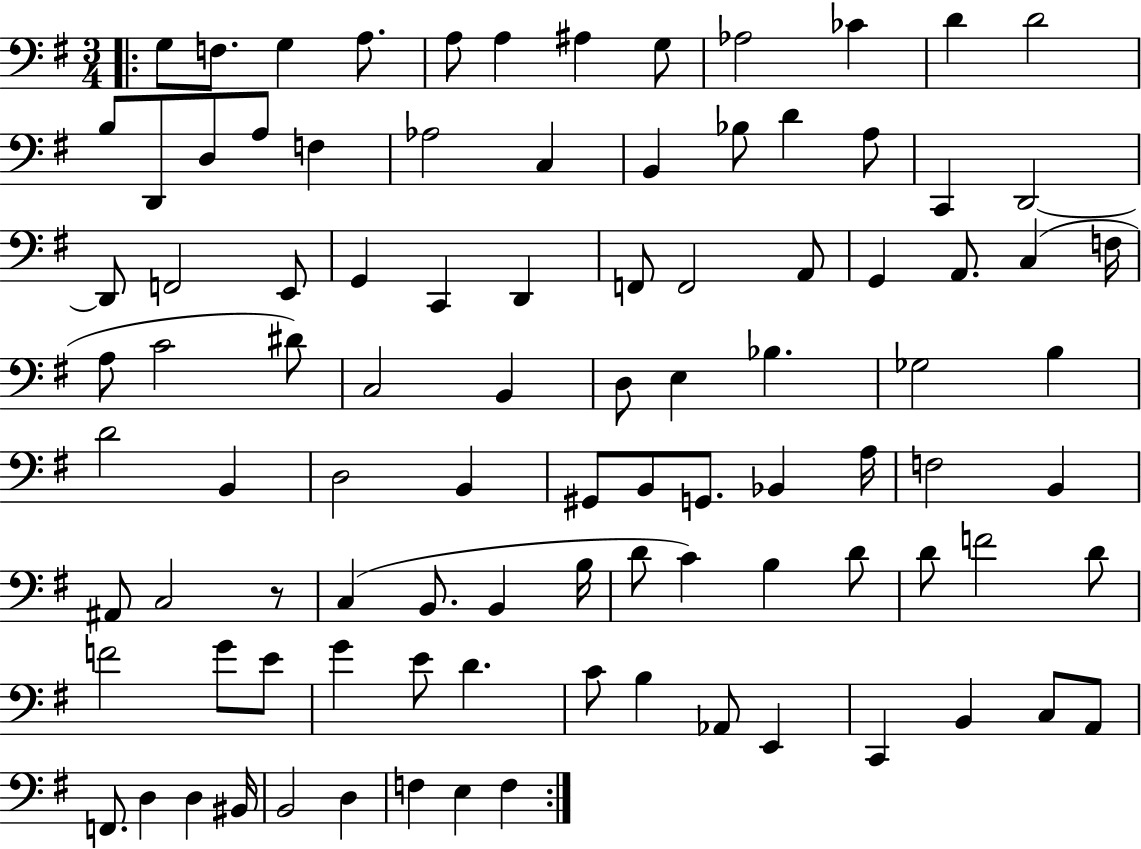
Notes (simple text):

G3/e F3/e. G3/q A3/e. A3/e A3/q A#3/q G3/e Ab3/h Cb4/q D4/q D4/h B3/e D2/e D3/e A3/e F3/q Ab3/h C3/q B2/q Bb3/e D4/q A3/e C2/q D2/h D2/e F2/h E2/e G2/q C2/q D2/q F2/e F2/h A2/e G2/q A2/e. C3/q F3/s A3/e C4/h D#4/e C3/h B2/q D3/e E3/q Bb3/q. Gb3/h B3/q D4/h B2/q D3/h B2/q G#2/e B2/e G2/e. Bb2/q A3/s F3/h B2/q A#2/e C3/h R/e C3/q B2/e. B2/q B3/s D4/e C4/q B3/q D4/e D4/e F4/h D4/e F4/h G4/e E4/e G4/q E4/e D4/q. C4/e B3/q Ab2/e E2/q C2/q B2/q C3/e A2/e F2/e. D3/q D3/q B#2/s B2/h D3/q F3/q E3/q F3/q